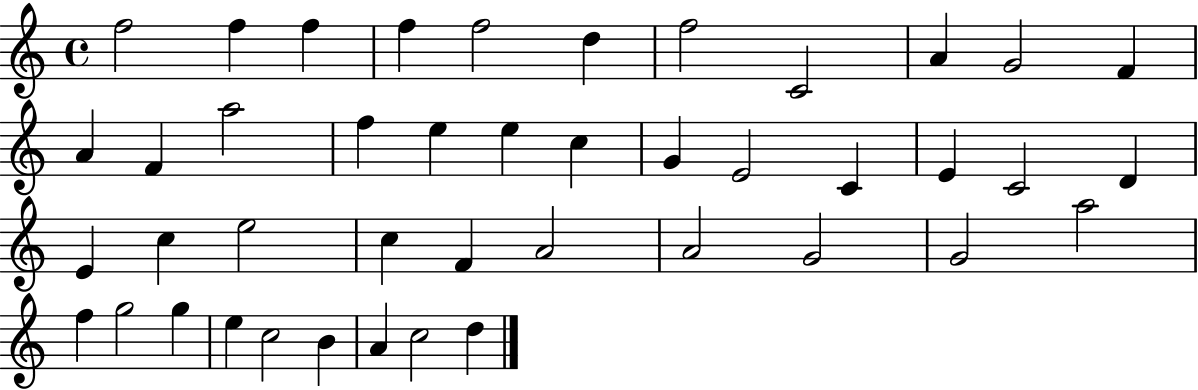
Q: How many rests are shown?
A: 0